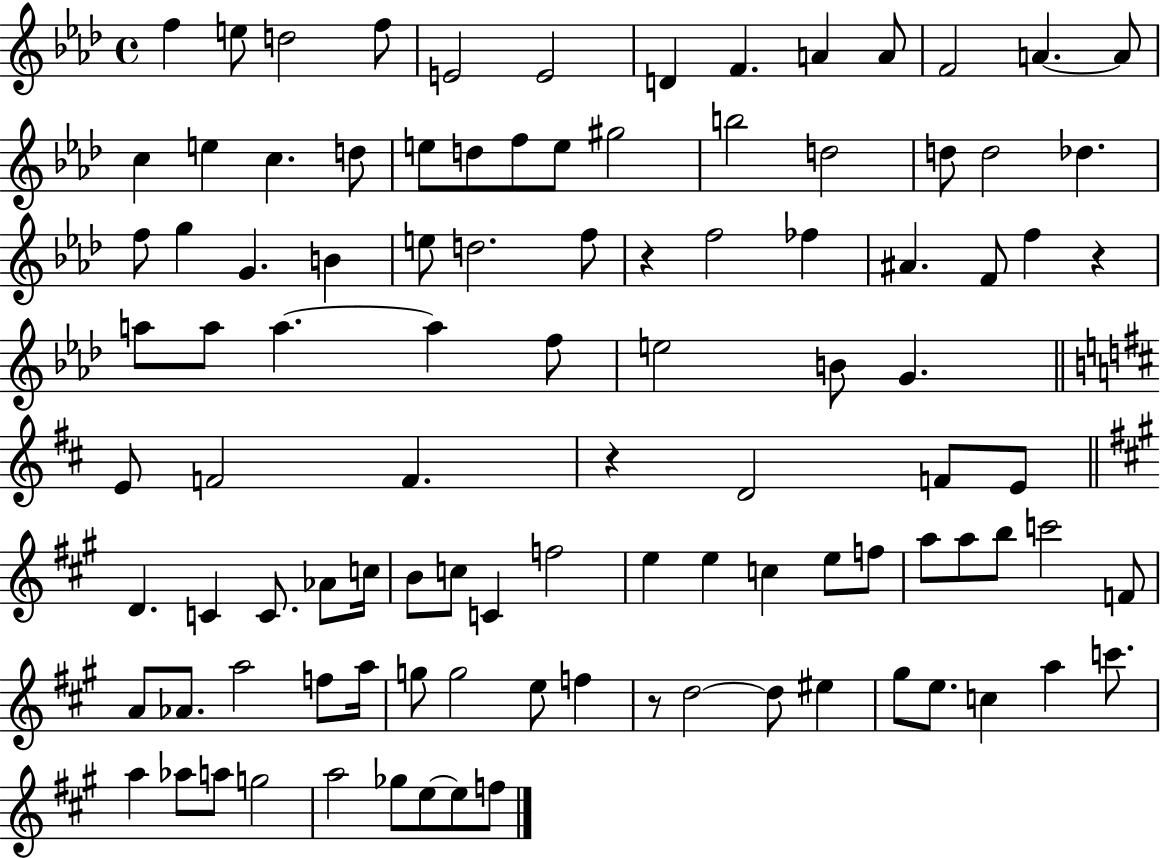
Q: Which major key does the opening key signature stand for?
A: Ab major